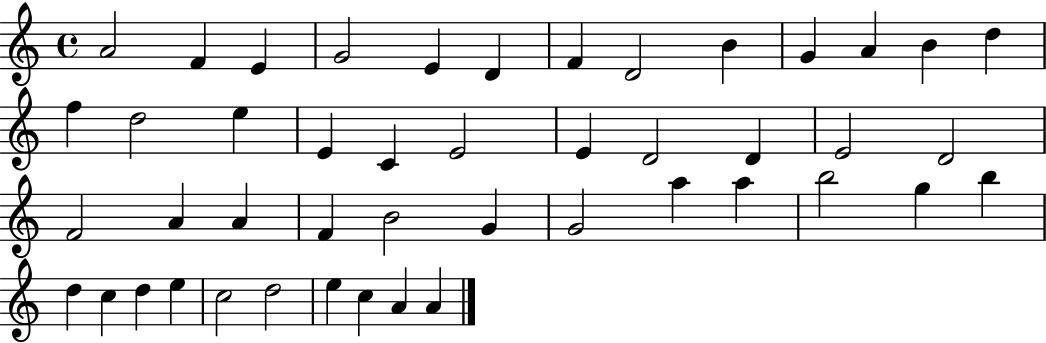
{
  \clef treble
  \time 4/4
  \defaultTimeSignature
  \key c \major
  a'2 f'4 e'4 | g'2 e'4 d'4 | f'4 d'2 b'4 | g'4 a'4 b'4 d''4 | \break f''4 d''2 e''4 | e'4 c'4 e'2 | e'4 d'2 d'4 | e'2 d'2 | \break f'2 a'4 a'4 | f'4 b'2 g'4 | g'2 a''4 a''4 | b''2 g''4 b''4 | \break d''4 c''4 d''4 e''4 | c''2 d''2 | e''4 c''4 a'4 a'4 | \bar "|."
}